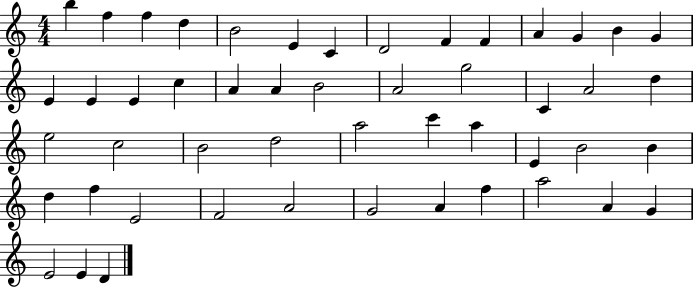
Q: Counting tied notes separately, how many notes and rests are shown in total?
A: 50